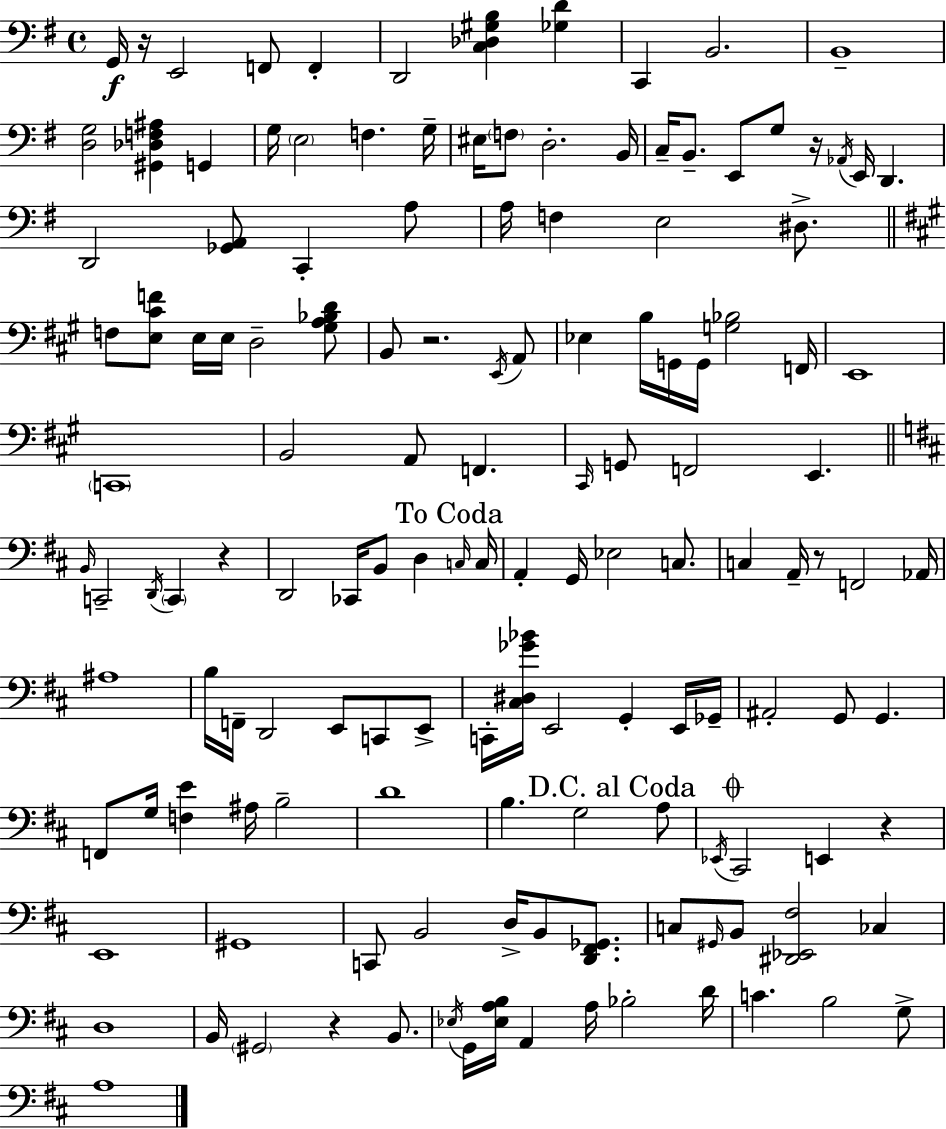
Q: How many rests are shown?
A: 7